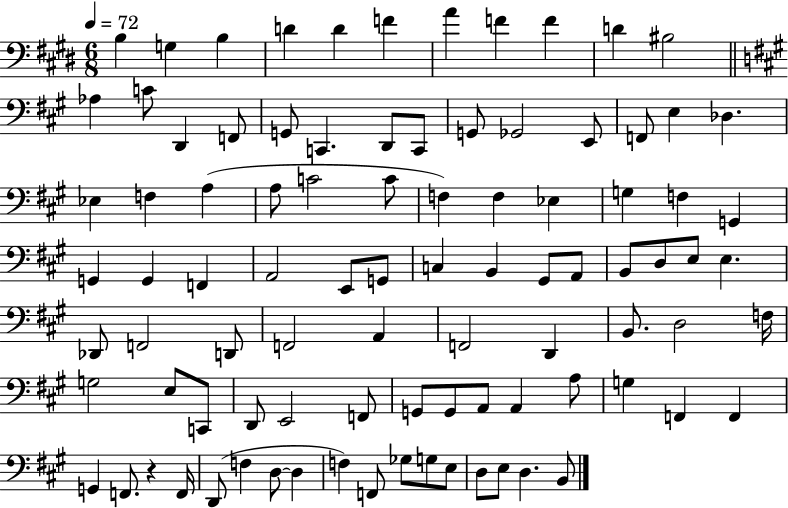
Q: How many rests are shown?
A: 1